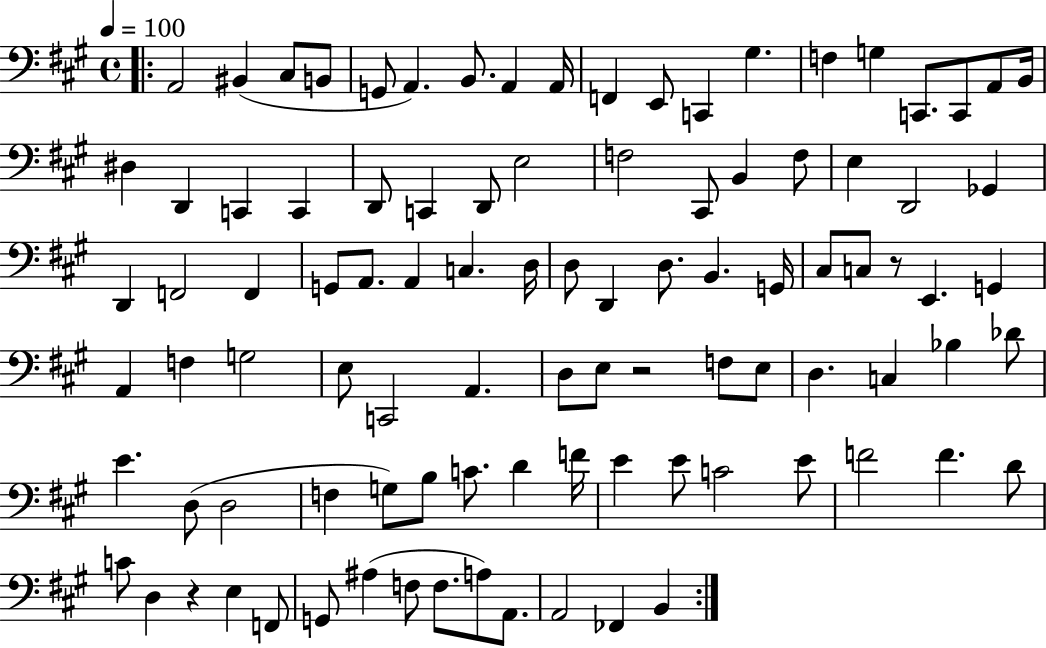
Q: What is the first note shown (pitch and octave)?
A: A2